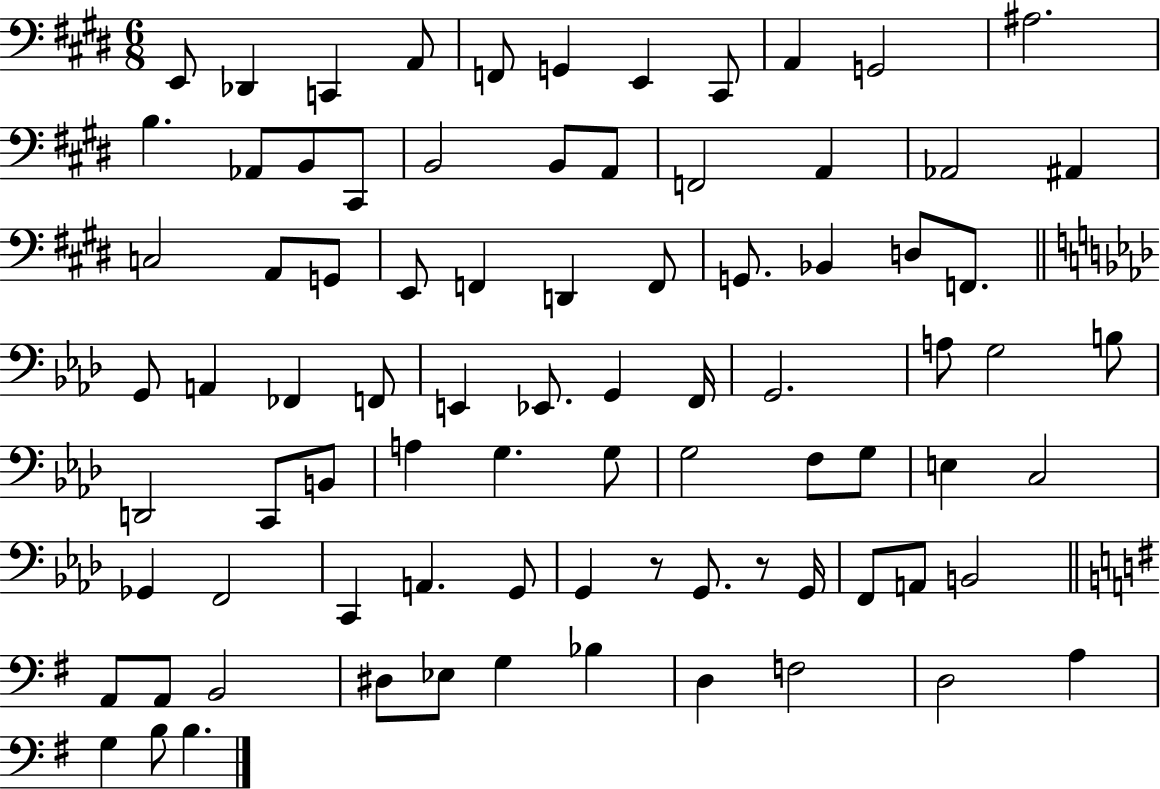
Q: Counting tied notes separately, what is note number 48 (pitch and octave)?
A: B2